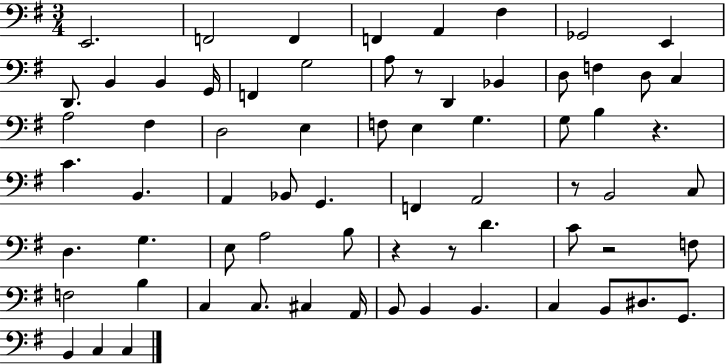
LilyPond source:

{
  \clef bass
  \numericTimeSignature
  \time 3/4
  \key g \major
  e,2. | f,2 f,4 | f,4 a,4 fis4 | ges,2 e,4 | \break d,8. b,4 b,4 g,16 | f,4 g2 | a8 r8 d,4 bes,4 | d8 f4 d8 c4 | \break a2 fis4 | d2 e4 | f8 e4 g4. | g8 b4 r4. | \break c'4. b,4. | a,4 bes,8 g,4. | f,4 a,2 | r8 b,2 c8 | \break d4. g4. | e8 a2 b8 | r4 r8 d'4. | c'8 r2 f8 | \break f2 b4 | c4 c8. cis4 a,16 | b,8 b,4 b,4. | c4 b,8 dis8. g,8. | \break b,4 c4 c4 | \bar "|."
}